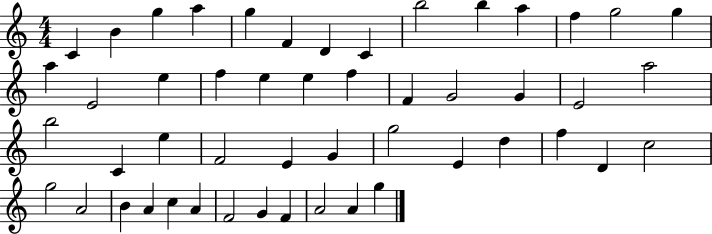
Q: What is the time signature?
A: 4/4